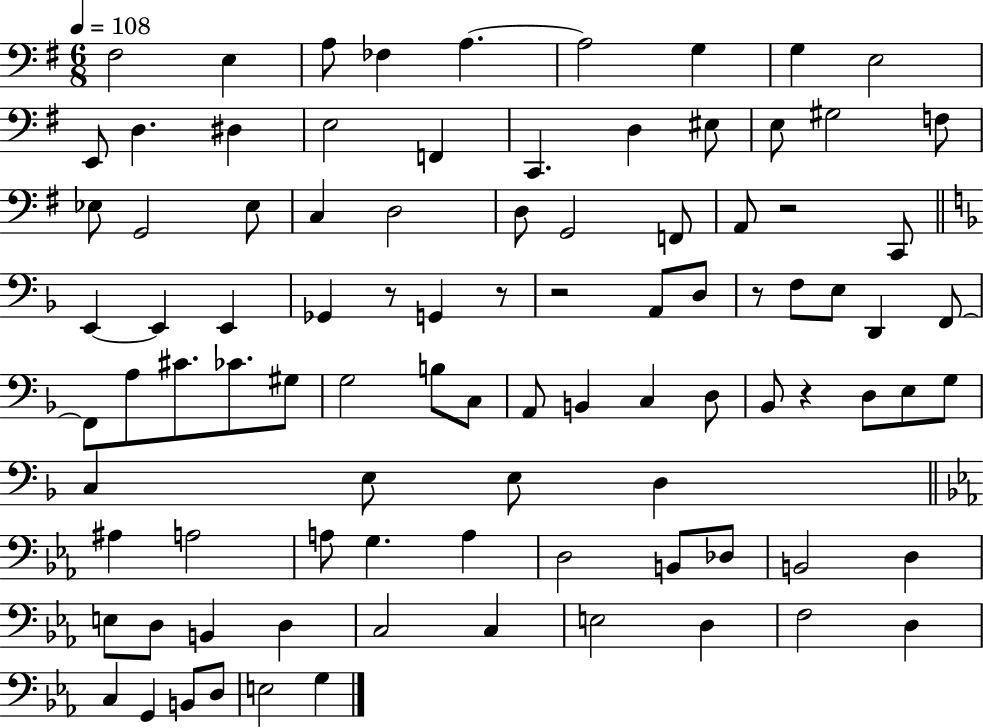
{
  \clef bass
  \numericTimeSignature
  \time 6/8
  \key g \major
  \tempo 4 = 108
  fis2 e4 | a8 fes4 a4.~ | a2 g4 | g4 e2 | \break e,8 d4. dis4 | e2 f,4 | c,4. d4 eis8 | e8 gis2 f8 | \break ees8 g,2 ees8 | c4 d2 | d8 g,2 f,8 | a,8 r2 c,8 | \break \bar "||" \break \key f \major e,4~ e,4 e,4 | ges,4 r8 g,4 r8 | r2 a,8 d8 | r8 f8 e8 d,4 f,8~ | \break f,8 a8 cis'8. ces'8. gis8 | g2 b8 c8 | a,8 b,4 c4 d8 | bes,8 r4 d8 e8 g8 | \break c4 e8 e8 d4 | \bar "||" \break \key c \minor ais4 a2 | a8 g4. a4 | d2 b,8 des8 | b,2 d4 | \break e8 d8 b,4 d4 | c2 c4 | e2 d4 | f2 d4 | \break c4 g,4 b,8 d8 | e2 g4 | \bar "|."
}